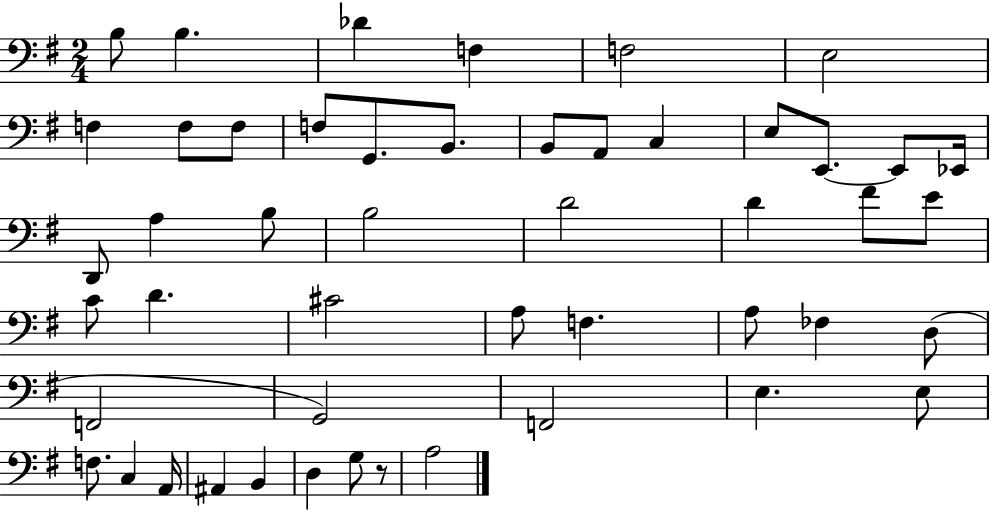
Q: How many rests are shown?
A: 1